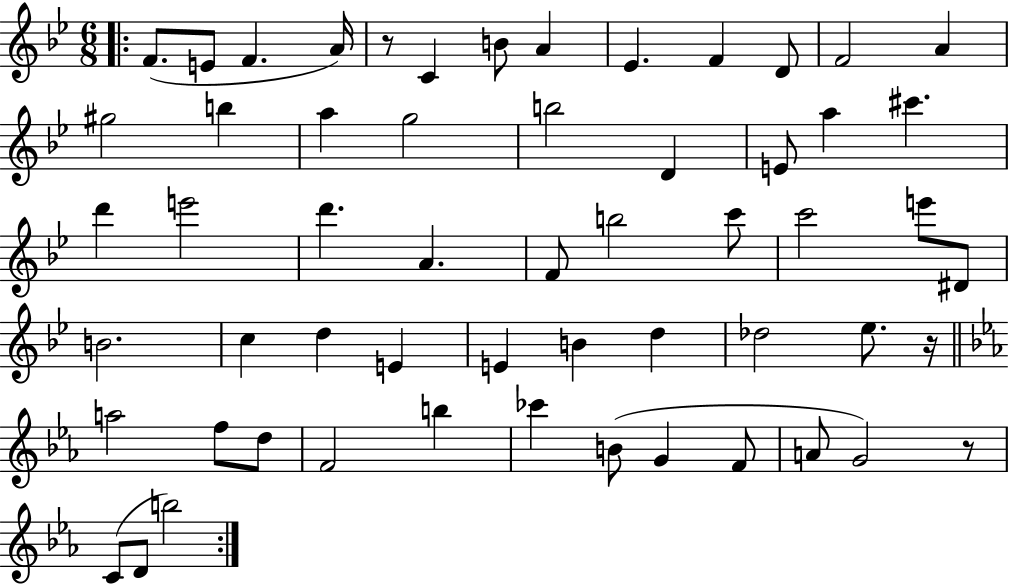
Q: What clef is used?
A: treble